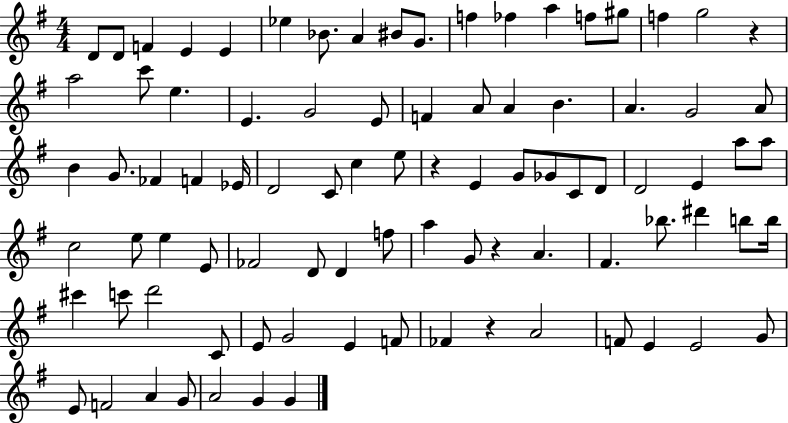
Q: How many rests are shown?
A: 4